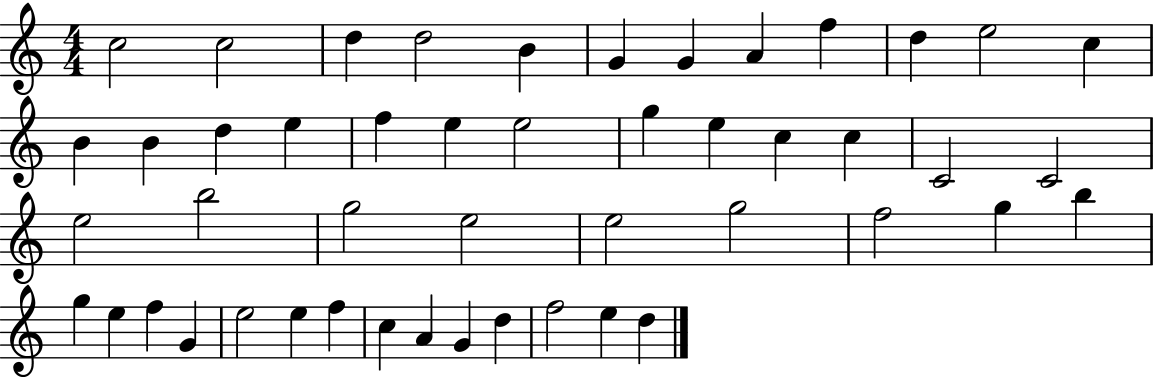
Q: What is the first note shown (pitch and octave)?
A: C5